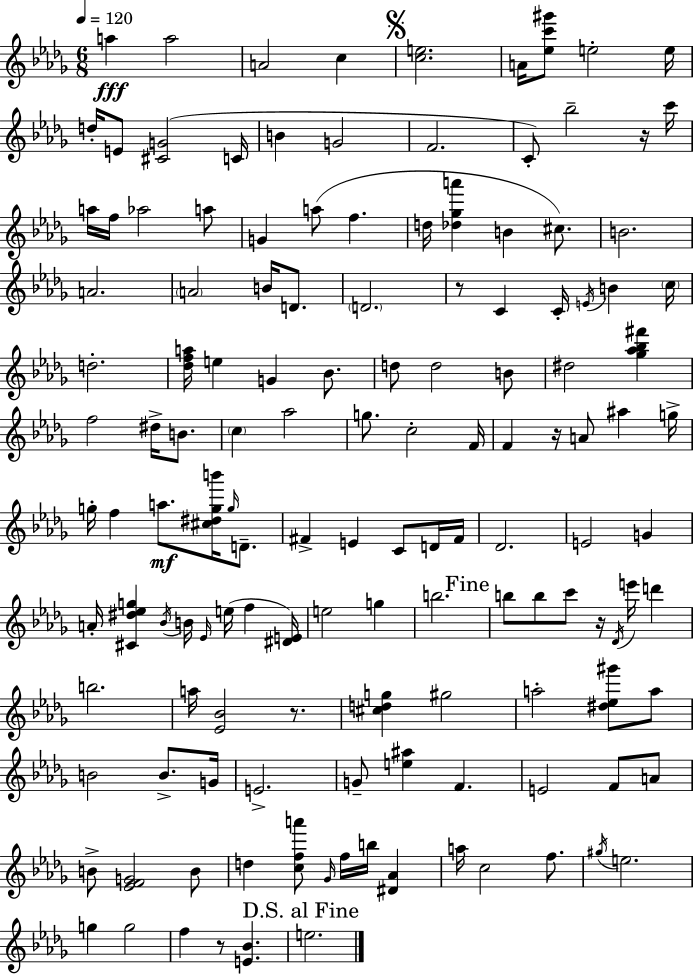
X:1
T:
M:6/8
L:1/8
Q:1/4=120
K:Bbm
!fff!=a2 =a4 | =A4 c2 !segno!| [c=e]6 | =A/2 [ec'^g'] .=e4 =e/2 |
.=d/2 =E ([^C=G]4 =C/2 | =B2 =G4 | F6 | .C) !tenuto!b4 z/2 c'/2 |
=a/2 f/2 _a4 =a | =G2 (=a f3 | =d/2 [_dg=a']2 =B2 ^c3/2) | =B6 |
=A6 | =A4 =B/2 =D3/2 | =D6 | z C2 .C/2 {/=E/2} =B2 c/2 |
.=d6 | [df=a]/2 =e2 =G2 B3/2 | =d =d4 =B | ^d4 [gab^f']2 |
f4 !accent!^d/2 =B3/2 | c2 a4 | =g3/2 .c4 F/2 | F2 z/2 =A ^a2 !accent!=g/2 |
.=g/2 f2 !mf!=a3/2 [^c^d=g=b']/2 {=g/2} !tenuto!=D3/2 | !accent!^F2 =E2 C =D/2 ^F/2 | D6 | =E4 =G2 |
.=A/2 [^C^de=g]2 {/B/2} =B/2 {E/2} (=e/2 f2 [^D=E]/2) | =e4 =g2 | =b6 "^Fine"| =b =b c' z/2 {/D/2} =e'/2 =d'2 |
=b6 | =a/2 [EB]4 z3/2 | [^c=d=g]2 ^g4 | .=a4 [^de^g'] =a |
=B4 !accent!=B3/2 =G/2 | !accent!=E6 | !tenuto!=G [=e^a]2 F3 | =E4 F =A |
!accent!=B [EF=G]4 =B | =d2 [cf=a'] {G/2} f/2 =b/2 [^D_A]2 | =a/2 c4 f3/2 | {/^g/2} =e6 |
=g2 =g4 | f2 z [=EB]3 | =e6 "^D.S. al Fine"|]